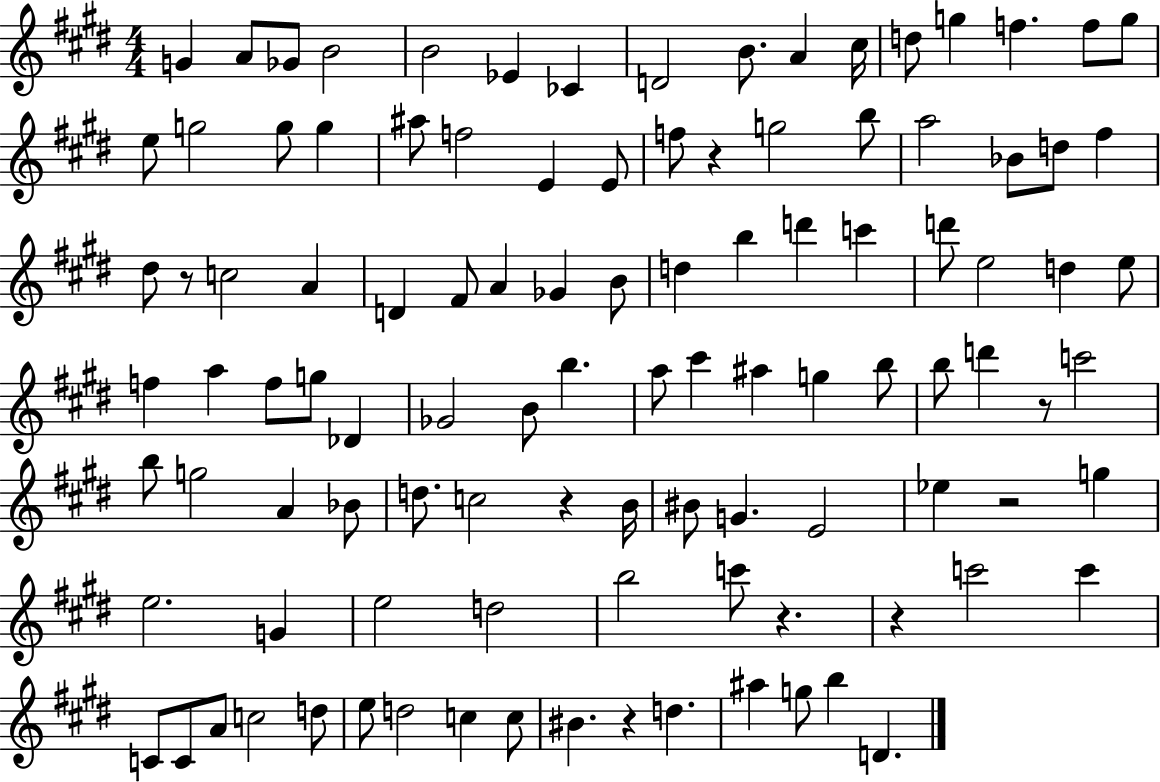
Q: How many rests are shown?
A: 8